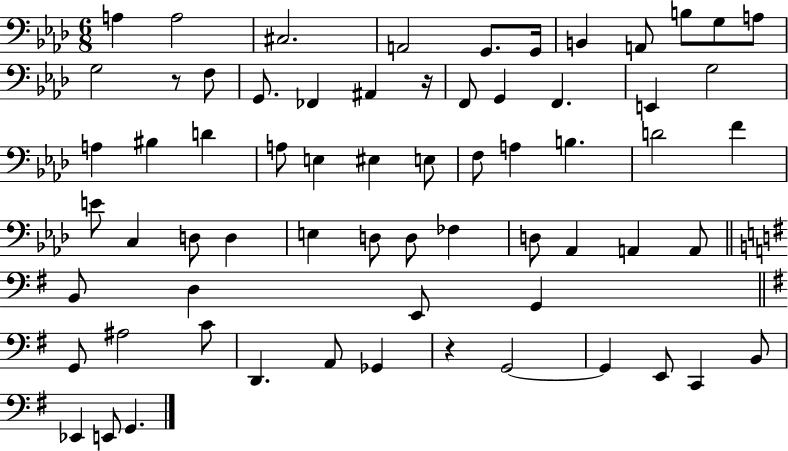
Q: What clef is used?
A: bass